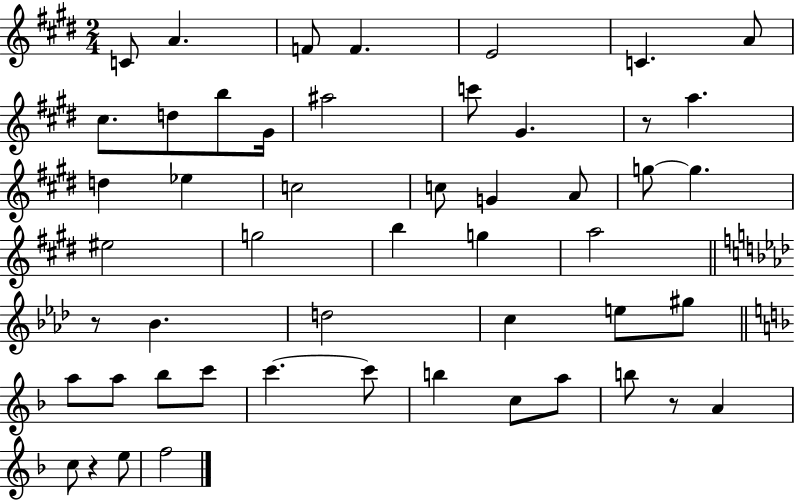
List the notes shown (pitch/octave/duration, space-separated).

C4/e A4/q. F4/e F4/q. E4/h C4/q. A4/e C#5/e. D5/e B5/e G#4/s A#5/h C6/e G#4/q. R/e A5/q. D5/q Eb5/q C5/h C5/e G4/q A4/e G5/e G5/q. E#5/h G5/h B5/q G5/q A5/h R/e Bb4/q. D5/h C5/q E5/e G#5/e A5/e A5/e Bb5/e C6/e C6/q. C6/e B5/q C5/e A5/e B5/e R/e A4/q C5/e R/q E5/e F5/h